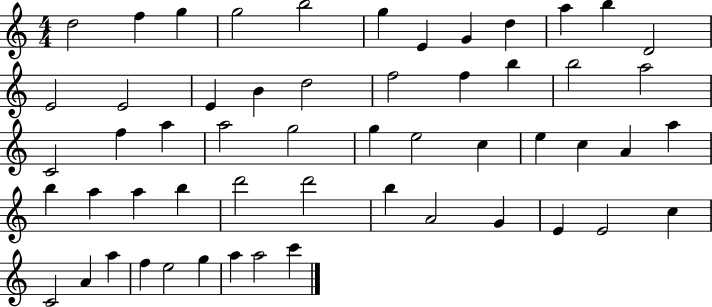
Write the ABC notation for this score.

X:1
T:
M:4/4
L:1/8
K:C
d4 f2 g2 | g4 b4 | g2 E2 G2 d2 | a2 b2 D4 |
E4 E4 | E2 B2 d4 | f4 f2 b2 | b4 a4 |
C4 f2 a2 | a4 g4 | g2 e4 c2 | e2 c2 A2 a2 |
b2 a2 a2 b2 | d'4 d'4 | b2 A4 G2 | E2 E4 c2 |
C4 A2 a2 | f2 e4 g2 | a2 a4 c'2 |]